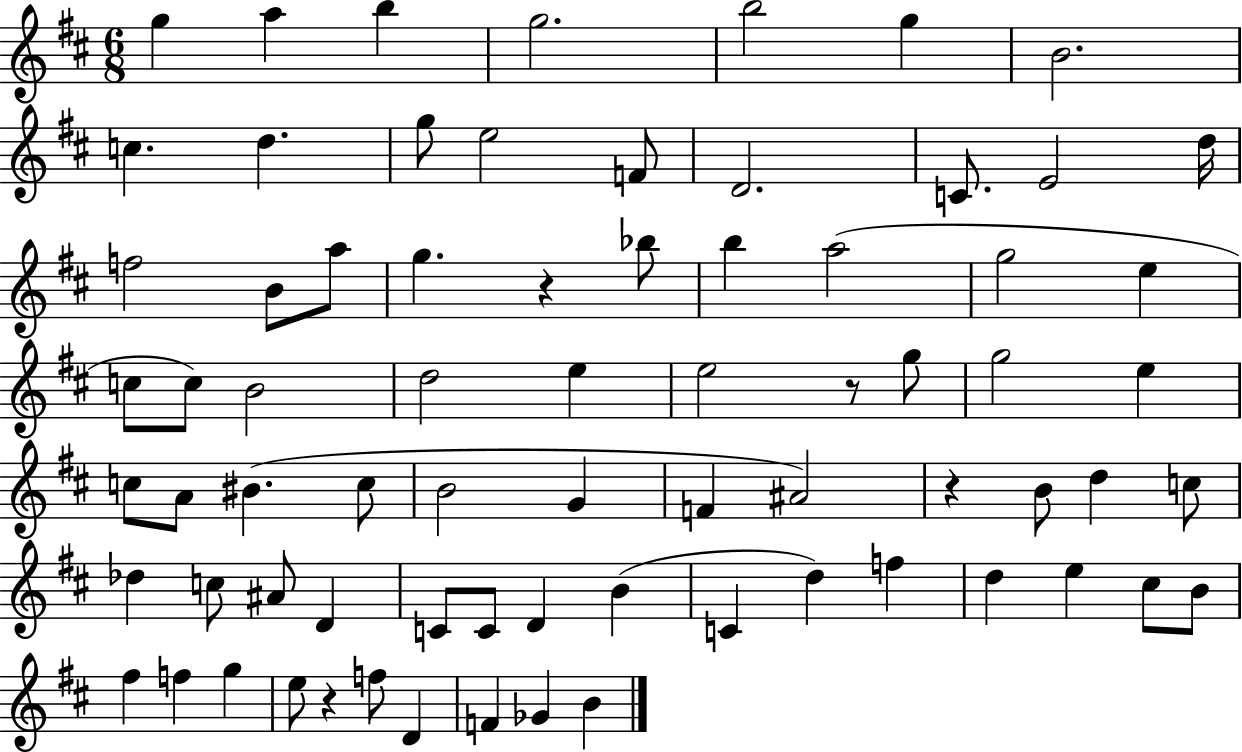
{
  \clef treble
  \numericTimeSignature
  \time 6/8
  \key d \major
  g''4 a''4 b''4 | g''2. | b''2 g''4 | b'2. | \break c''4. d''4. | g''8 e''2 f'8 | d'2. | c'8. e'2 d''16 | \break f''2 b'8 a''8 | g''4. r4 bes''8 | b''4 a''2( | g''2 e''4 | \break c''8 c''8) b'2 | d''2 e''4 | e''2 r8 g''8 | g''2 e''4 | \break c''8 a'8 bis'4.( c''8 | b'2 g'4 | f'4 ais'2) | r4 b'8 d''4 c''8 | \break des''4 c''8 ais'8 d'4 | c'8 c'8 d'4 b'4( | c'4 d''4) f''4 | d''4 e''4 cis''8 b'8 | \break fis''4 f''4 g''4 | e''8 r4 f''8 d'4 | f'4 ges'4 b'4 | \bar "|."
}